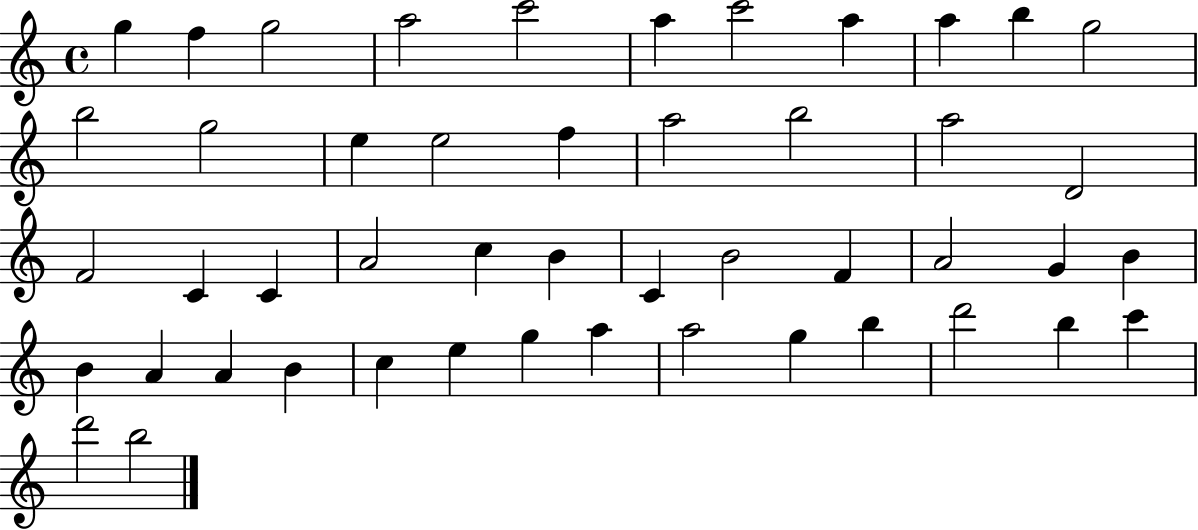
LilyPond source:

{
  \clef treble
  \time 4/4
  \defaultTimeSignature
  \key c \major
  g''4 f''4 g''2 | a''2 c'''2 | a''4 c'''2 a''4 | a''4 b''4 g''2 | \break b''2 g''2 | e''4 e''2 f''4 | a''2 b''2 | a''2 d'2 | \break f'2 c'4 c'4 | a'2 c''4 b'4 | c'4 b'2 f'4 | a'2 g'4 b'4 | \break b'4 a'4 a'4 b'4 | c''4 e''4 g''4 a''4 | a''2 g''4 b''4 | d'''2 b''4 c'''4 | \break d'''2 b''2 | \bar "|."
}